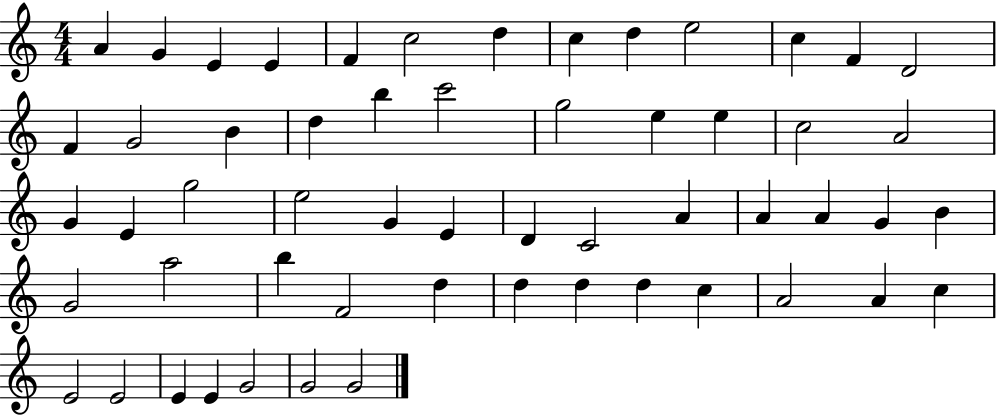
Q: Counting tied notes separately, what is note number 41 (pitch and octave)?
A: F4